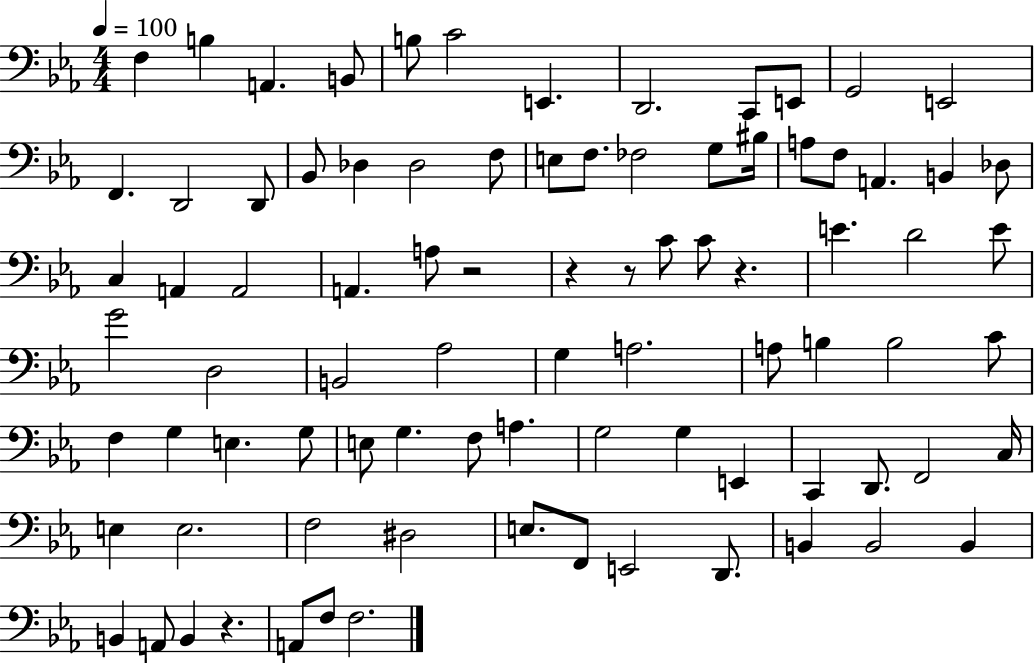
F3/q B3/q A2/q. B2/e B3/e C4/h E2/q. D2/h. C2/e E2/e G2/h E2/h F2/q. D2/h D2/e Bb2/e Db3/q Db3/h F3/e E3/e F3/e. Fb3/h G3/e B#3/s A3/e F3/e A2/q. B2/q Db3/e C3/q A2/q A2/h A2/q. A3/e R/h R/q R/e C4/e C4/e R/q. E4/q. D4/h E4/e G4/h D3/h B2/h Ab3/h G3/q A3/h. A3/e B3/q B3/h C4/e F3/q G3/q E3/q. G3/e E3/e G3/q. F3/e A3/q. G3/h G3/q E2/q C2/q D2/e. F2/h C3/s E3/q E3/h. F3/h D#3/h E3/e. F2/e E2/h D2/e. B2/q B2/h B2/q B2/q A2/e B2/q R/q. A2/e F3/e F3/h.